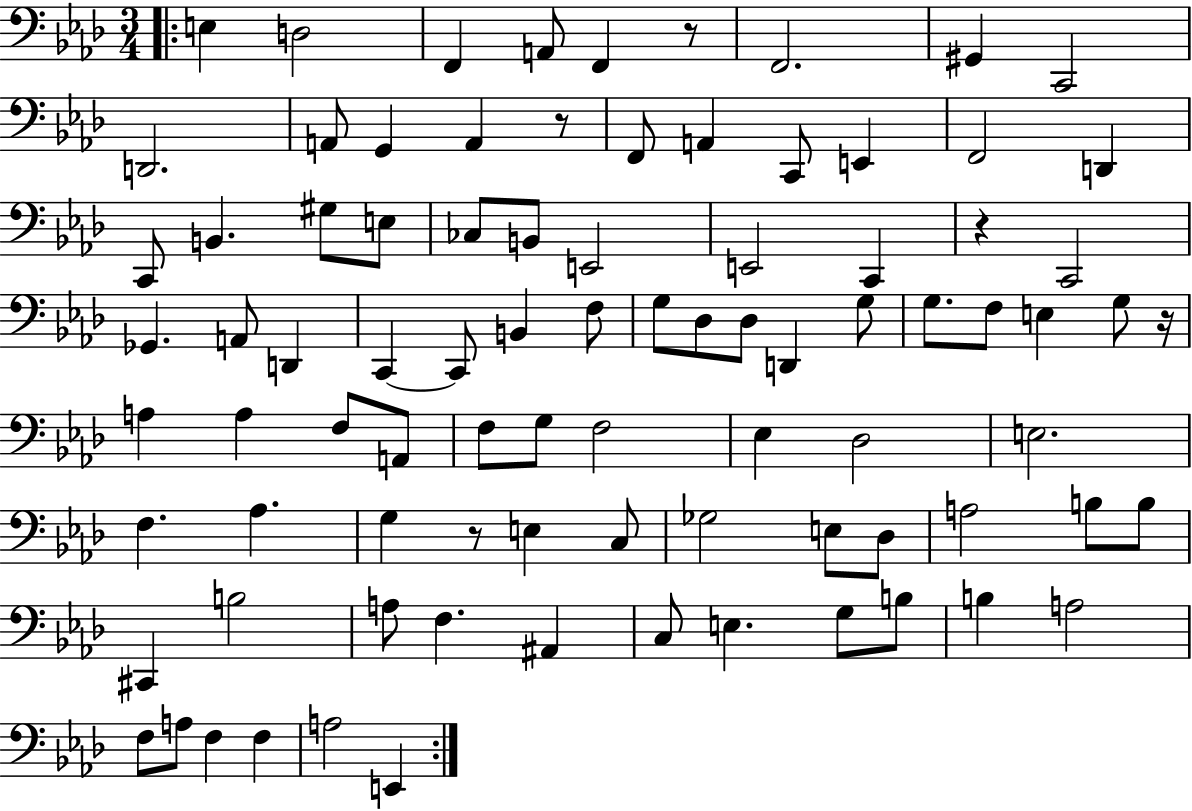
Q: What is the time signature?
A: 3/4